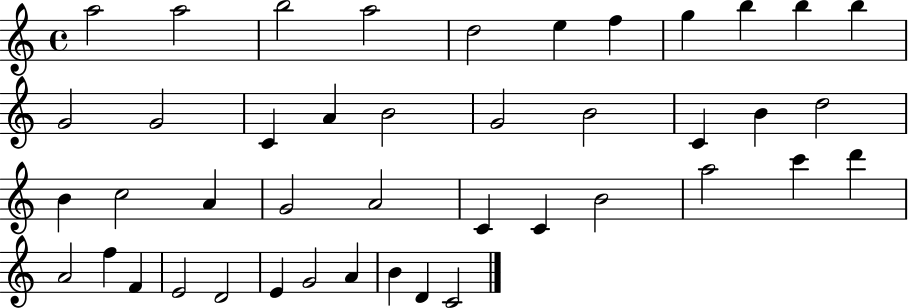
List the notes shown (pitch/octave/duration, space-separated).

A5/h A5/h B5/h A5/h D5/h E5/q F5/q G5/q B5/q B5/q B5/q G4/h G4/h C4/q A4/q B4/h G4/h B4/h C4/q B4/q D5/h B4/q C5/h A4/q G4/h A4/h C4/q C4/q B4/h A5/h C6/q D6/q A4/h F5/q F4/q E4/h D4/h E4/q G4/h A4/q B4/q D4/q C4/h